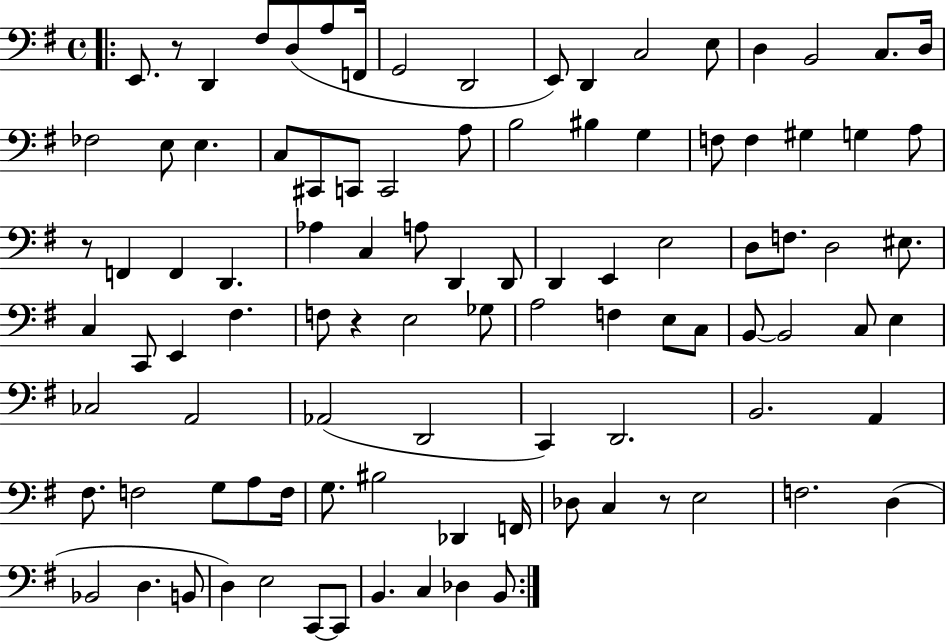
E2/e. R/e D2/q F#3/e D3/e A3/e F2/s G2/h D2/h E2/e D2/q C3/h E3/e D3/q B2/h C3/e. D3/s Fb3/h E3/e E3/q. C3/e C#2/e C2/e C2/h A3/e B3/h B#3/q G3/q F3/e F3/q G#3/q G3/q A3/e R/e F2/q F2/q D2/q. Ab3/q C3/q A3/e D2/q D2/e D2/q E2/q E3/h D3/e F3/e. D3/h E#3/e. C3/q C2/e E2/q F#3/q. F3/e R/q E3/h Gb3/e A3/h F3/q E3/e C3/e B2/e B2/h C3/e E3/q Cb3/h A2/h Ab2/h D2/h C2/q D2/h. B2/h. A2/q F#3/e. F3/h G3/e A3/e F3/s G3/e. B#3/h Db2/q F2/s Db3/e C3/q R/e E3/h F3/h. D3/q Bb2/h D3/q. B2/e D3/q E3/h C2/e C2/e B2/q. C3/q Db3/q B2/e